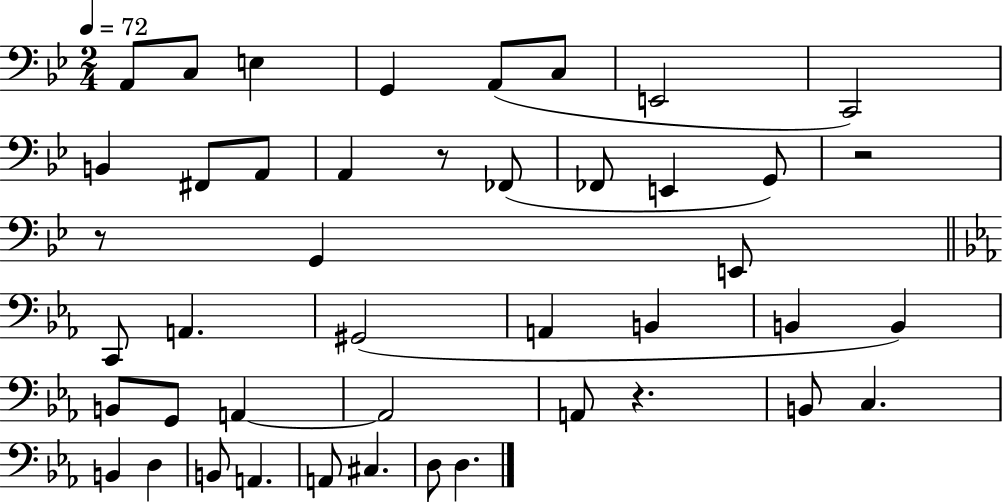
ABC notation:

X:1
T:
M:2/4
L:1/8
Q:1/4=72
K:Bb clef=bass
A,, C, =E,2 | G,,2 (A,, C, | =E,,4 | C,,4) |
=B,,2 ^F,, A,, | A,,2 z (_F,, | _F,, =E,,2 G,,) | z4 |
z G,,2 =E,, ||
K:Eb clef=bass
C,, =A,,3 | (^G,,4 | =A,,2 =B,,2 | =B,,2 =B,,2) |
=B,, G,, =A,,2- | =A,,4 | =A,, z3 | =B,, C,3 |
=B,,2 D,2 | =B,, =A,,3 | =A,, ^C,3 | D, D,3 |]